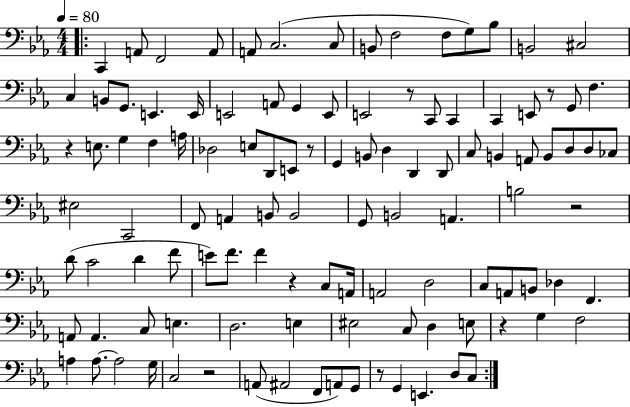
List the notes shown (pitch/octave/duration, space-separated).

C2/q A2/e F2/h A2/e A2/e C3/h. C3/e B2/e F3/h F3/e G3/e Bb3/e B2/h C#3/h C3/q B2/e G2/e. E2/q. E2/s E2/h A2/e G2/q E2/e E2/h R/e C2/e C2/q C2/q E2/e R/e G2/e F3/q. R/q E3/e. G3/q F3/q A3/s Db3/h E3/e D2/e E2/e R/e G2/q B2/e D3/q D2/q D2/e C3/e B2/q A2/e B2/e D3/e D3/e Cb3/e E#3/h C2/h F2/e A2/q B2/e B2/h G2/e B2/h A2/q. B3/h R/h D4/e C4/h D4/q F4/e E4/e F4/e. F4/q R/q C3/e A2/s A2/h D3/h C3/e A2/e B2/e Db3/q F2/q. A2/e A2/q. C3/e E3/q. D3/h. E3/q E#3/h C3/e D3/q E3/e R/q G3/q F3/h A3/q A3/e. A3/h G3/s C3/h R/h A2/e A#2/h F2/e A2/e G2/e R/e G2/q E2/q. D3/e C3/e